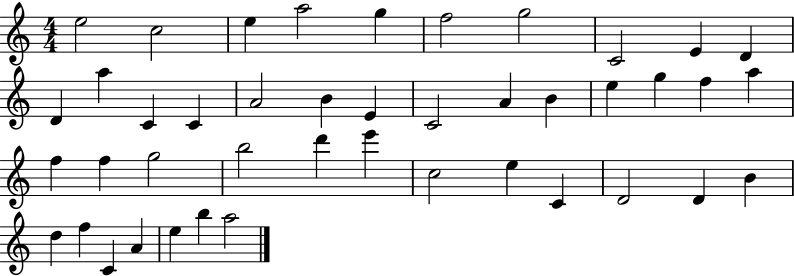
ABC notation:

X:1
T:
M:4/4
L:1/8
K:C
e4 c4 | e2 a4 g2 | f4 g4 | C4 E2 D2 |
D2 a2 C2 C2 | A4 B2 E2 | C4 A2 B2 | e2 g2 f2 a2 |
f2 f2 g4 | b4 d'2 e'2 | c4 e2 C2 | D4 D2 B2 |
d2 f2 C2 A2 | e2 b2 a4 |]